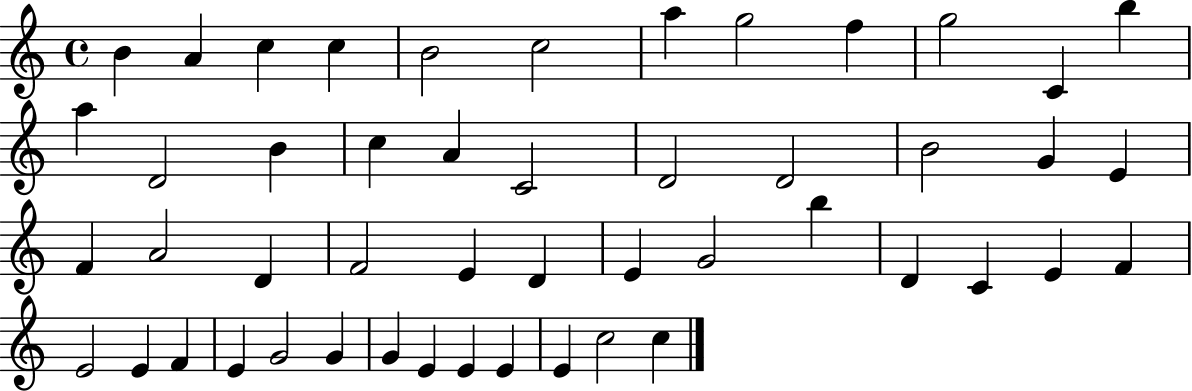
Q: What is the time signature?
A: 4/4